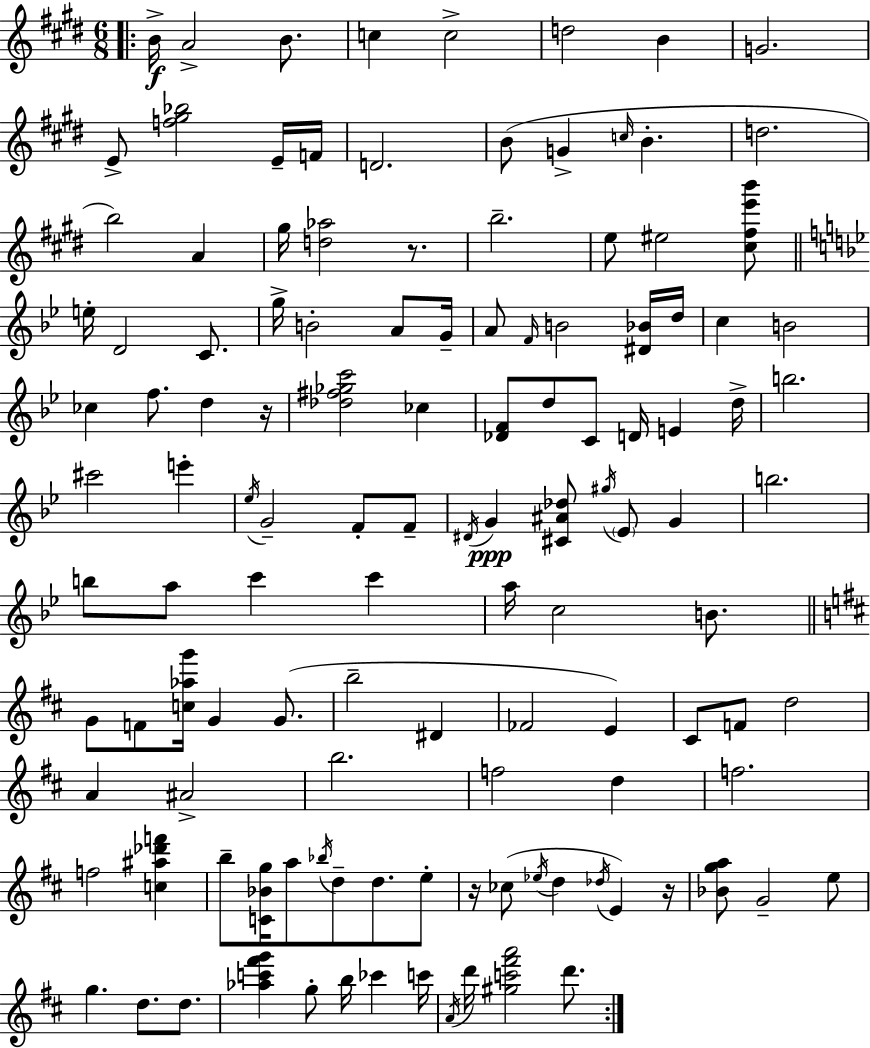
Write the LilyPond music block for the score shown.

{
  \clef treble
  \numericTimeSignature
  \time 6/8
  \key e \major
  \repeat volta 2 { \bar ".|:" b'16->\f a'2-> b'8. | c''4 c''2-> | d''2 b'4 | g'2. | \break e'8-> <f'' gis'' bes''>2 e'16-- f'16 | d'2. | b'8( g'4-> \grace { c''16 } b'4.-. | d''2. | \break b''2) a'4 | gis''16 <d'' aes''>2 r8. | b''2.-- | e''8 eis''2 <cis'' fis'' e''' b'''>8 | \break \bar "||" \break \key g \minor e''16-. d'2 c'8. | g''16-> b'2-. a'8 g'16-- | a'8 \grace { f'16 } b'2 <dis' bes'>16 d''16 | c''4 b'2 | \break ces''4 f''8. d''4 r16 | <des'' fis'' ges'' c'''>2 ces''4 | <des' f'>8 d''8 c'8 d'16 e'4 d''16-> | b''2. | \break cis'''2 e'''4-. | \acciaccatura { ees''16 } g'2-- f'8-. f'8-- | \acciaccatura { dis'16 } g'4\ppp <cis' ais' des''>8 \acciaccatura { gis''16 } \parenthesize ees'8 g'4 | b''2. | \break b''8 a''8 c'''4 c'''4 | a''16 c''2 b'8. | \bar "||" \break \key b \minor g'8 f'8 <c'' aes'' g'''>16 g'4 g'8.( | b''2-- dis'4 | fes'2 e'4) | cis'8 f'8 d''2 | \break a'4 ais'2-> | b''2. | f''2 d''4 | f''2. | \break f''2 <c'' ais'' des''' f'''>4 | b''8-- <c' bes' g''>16 a''8 \acciaccatura { bes''16 } d''8-- d''8. e''8-. | r16 ces''8( \acciaccatura { ees''16 } d''4 \acciaccatura { des''16 } e'4) r16 | <bes' g'' a''>8 g'2-- e''8 | \break g''4. d''8. d''8. | <aes'' c''' fis''' g'''>4 g''8-. b''16 ces'''4 c'''16 | \acciaccatura { a'16 } d'''16 <gis'' c''' fis''' a'''>2 d'''8. | }
}